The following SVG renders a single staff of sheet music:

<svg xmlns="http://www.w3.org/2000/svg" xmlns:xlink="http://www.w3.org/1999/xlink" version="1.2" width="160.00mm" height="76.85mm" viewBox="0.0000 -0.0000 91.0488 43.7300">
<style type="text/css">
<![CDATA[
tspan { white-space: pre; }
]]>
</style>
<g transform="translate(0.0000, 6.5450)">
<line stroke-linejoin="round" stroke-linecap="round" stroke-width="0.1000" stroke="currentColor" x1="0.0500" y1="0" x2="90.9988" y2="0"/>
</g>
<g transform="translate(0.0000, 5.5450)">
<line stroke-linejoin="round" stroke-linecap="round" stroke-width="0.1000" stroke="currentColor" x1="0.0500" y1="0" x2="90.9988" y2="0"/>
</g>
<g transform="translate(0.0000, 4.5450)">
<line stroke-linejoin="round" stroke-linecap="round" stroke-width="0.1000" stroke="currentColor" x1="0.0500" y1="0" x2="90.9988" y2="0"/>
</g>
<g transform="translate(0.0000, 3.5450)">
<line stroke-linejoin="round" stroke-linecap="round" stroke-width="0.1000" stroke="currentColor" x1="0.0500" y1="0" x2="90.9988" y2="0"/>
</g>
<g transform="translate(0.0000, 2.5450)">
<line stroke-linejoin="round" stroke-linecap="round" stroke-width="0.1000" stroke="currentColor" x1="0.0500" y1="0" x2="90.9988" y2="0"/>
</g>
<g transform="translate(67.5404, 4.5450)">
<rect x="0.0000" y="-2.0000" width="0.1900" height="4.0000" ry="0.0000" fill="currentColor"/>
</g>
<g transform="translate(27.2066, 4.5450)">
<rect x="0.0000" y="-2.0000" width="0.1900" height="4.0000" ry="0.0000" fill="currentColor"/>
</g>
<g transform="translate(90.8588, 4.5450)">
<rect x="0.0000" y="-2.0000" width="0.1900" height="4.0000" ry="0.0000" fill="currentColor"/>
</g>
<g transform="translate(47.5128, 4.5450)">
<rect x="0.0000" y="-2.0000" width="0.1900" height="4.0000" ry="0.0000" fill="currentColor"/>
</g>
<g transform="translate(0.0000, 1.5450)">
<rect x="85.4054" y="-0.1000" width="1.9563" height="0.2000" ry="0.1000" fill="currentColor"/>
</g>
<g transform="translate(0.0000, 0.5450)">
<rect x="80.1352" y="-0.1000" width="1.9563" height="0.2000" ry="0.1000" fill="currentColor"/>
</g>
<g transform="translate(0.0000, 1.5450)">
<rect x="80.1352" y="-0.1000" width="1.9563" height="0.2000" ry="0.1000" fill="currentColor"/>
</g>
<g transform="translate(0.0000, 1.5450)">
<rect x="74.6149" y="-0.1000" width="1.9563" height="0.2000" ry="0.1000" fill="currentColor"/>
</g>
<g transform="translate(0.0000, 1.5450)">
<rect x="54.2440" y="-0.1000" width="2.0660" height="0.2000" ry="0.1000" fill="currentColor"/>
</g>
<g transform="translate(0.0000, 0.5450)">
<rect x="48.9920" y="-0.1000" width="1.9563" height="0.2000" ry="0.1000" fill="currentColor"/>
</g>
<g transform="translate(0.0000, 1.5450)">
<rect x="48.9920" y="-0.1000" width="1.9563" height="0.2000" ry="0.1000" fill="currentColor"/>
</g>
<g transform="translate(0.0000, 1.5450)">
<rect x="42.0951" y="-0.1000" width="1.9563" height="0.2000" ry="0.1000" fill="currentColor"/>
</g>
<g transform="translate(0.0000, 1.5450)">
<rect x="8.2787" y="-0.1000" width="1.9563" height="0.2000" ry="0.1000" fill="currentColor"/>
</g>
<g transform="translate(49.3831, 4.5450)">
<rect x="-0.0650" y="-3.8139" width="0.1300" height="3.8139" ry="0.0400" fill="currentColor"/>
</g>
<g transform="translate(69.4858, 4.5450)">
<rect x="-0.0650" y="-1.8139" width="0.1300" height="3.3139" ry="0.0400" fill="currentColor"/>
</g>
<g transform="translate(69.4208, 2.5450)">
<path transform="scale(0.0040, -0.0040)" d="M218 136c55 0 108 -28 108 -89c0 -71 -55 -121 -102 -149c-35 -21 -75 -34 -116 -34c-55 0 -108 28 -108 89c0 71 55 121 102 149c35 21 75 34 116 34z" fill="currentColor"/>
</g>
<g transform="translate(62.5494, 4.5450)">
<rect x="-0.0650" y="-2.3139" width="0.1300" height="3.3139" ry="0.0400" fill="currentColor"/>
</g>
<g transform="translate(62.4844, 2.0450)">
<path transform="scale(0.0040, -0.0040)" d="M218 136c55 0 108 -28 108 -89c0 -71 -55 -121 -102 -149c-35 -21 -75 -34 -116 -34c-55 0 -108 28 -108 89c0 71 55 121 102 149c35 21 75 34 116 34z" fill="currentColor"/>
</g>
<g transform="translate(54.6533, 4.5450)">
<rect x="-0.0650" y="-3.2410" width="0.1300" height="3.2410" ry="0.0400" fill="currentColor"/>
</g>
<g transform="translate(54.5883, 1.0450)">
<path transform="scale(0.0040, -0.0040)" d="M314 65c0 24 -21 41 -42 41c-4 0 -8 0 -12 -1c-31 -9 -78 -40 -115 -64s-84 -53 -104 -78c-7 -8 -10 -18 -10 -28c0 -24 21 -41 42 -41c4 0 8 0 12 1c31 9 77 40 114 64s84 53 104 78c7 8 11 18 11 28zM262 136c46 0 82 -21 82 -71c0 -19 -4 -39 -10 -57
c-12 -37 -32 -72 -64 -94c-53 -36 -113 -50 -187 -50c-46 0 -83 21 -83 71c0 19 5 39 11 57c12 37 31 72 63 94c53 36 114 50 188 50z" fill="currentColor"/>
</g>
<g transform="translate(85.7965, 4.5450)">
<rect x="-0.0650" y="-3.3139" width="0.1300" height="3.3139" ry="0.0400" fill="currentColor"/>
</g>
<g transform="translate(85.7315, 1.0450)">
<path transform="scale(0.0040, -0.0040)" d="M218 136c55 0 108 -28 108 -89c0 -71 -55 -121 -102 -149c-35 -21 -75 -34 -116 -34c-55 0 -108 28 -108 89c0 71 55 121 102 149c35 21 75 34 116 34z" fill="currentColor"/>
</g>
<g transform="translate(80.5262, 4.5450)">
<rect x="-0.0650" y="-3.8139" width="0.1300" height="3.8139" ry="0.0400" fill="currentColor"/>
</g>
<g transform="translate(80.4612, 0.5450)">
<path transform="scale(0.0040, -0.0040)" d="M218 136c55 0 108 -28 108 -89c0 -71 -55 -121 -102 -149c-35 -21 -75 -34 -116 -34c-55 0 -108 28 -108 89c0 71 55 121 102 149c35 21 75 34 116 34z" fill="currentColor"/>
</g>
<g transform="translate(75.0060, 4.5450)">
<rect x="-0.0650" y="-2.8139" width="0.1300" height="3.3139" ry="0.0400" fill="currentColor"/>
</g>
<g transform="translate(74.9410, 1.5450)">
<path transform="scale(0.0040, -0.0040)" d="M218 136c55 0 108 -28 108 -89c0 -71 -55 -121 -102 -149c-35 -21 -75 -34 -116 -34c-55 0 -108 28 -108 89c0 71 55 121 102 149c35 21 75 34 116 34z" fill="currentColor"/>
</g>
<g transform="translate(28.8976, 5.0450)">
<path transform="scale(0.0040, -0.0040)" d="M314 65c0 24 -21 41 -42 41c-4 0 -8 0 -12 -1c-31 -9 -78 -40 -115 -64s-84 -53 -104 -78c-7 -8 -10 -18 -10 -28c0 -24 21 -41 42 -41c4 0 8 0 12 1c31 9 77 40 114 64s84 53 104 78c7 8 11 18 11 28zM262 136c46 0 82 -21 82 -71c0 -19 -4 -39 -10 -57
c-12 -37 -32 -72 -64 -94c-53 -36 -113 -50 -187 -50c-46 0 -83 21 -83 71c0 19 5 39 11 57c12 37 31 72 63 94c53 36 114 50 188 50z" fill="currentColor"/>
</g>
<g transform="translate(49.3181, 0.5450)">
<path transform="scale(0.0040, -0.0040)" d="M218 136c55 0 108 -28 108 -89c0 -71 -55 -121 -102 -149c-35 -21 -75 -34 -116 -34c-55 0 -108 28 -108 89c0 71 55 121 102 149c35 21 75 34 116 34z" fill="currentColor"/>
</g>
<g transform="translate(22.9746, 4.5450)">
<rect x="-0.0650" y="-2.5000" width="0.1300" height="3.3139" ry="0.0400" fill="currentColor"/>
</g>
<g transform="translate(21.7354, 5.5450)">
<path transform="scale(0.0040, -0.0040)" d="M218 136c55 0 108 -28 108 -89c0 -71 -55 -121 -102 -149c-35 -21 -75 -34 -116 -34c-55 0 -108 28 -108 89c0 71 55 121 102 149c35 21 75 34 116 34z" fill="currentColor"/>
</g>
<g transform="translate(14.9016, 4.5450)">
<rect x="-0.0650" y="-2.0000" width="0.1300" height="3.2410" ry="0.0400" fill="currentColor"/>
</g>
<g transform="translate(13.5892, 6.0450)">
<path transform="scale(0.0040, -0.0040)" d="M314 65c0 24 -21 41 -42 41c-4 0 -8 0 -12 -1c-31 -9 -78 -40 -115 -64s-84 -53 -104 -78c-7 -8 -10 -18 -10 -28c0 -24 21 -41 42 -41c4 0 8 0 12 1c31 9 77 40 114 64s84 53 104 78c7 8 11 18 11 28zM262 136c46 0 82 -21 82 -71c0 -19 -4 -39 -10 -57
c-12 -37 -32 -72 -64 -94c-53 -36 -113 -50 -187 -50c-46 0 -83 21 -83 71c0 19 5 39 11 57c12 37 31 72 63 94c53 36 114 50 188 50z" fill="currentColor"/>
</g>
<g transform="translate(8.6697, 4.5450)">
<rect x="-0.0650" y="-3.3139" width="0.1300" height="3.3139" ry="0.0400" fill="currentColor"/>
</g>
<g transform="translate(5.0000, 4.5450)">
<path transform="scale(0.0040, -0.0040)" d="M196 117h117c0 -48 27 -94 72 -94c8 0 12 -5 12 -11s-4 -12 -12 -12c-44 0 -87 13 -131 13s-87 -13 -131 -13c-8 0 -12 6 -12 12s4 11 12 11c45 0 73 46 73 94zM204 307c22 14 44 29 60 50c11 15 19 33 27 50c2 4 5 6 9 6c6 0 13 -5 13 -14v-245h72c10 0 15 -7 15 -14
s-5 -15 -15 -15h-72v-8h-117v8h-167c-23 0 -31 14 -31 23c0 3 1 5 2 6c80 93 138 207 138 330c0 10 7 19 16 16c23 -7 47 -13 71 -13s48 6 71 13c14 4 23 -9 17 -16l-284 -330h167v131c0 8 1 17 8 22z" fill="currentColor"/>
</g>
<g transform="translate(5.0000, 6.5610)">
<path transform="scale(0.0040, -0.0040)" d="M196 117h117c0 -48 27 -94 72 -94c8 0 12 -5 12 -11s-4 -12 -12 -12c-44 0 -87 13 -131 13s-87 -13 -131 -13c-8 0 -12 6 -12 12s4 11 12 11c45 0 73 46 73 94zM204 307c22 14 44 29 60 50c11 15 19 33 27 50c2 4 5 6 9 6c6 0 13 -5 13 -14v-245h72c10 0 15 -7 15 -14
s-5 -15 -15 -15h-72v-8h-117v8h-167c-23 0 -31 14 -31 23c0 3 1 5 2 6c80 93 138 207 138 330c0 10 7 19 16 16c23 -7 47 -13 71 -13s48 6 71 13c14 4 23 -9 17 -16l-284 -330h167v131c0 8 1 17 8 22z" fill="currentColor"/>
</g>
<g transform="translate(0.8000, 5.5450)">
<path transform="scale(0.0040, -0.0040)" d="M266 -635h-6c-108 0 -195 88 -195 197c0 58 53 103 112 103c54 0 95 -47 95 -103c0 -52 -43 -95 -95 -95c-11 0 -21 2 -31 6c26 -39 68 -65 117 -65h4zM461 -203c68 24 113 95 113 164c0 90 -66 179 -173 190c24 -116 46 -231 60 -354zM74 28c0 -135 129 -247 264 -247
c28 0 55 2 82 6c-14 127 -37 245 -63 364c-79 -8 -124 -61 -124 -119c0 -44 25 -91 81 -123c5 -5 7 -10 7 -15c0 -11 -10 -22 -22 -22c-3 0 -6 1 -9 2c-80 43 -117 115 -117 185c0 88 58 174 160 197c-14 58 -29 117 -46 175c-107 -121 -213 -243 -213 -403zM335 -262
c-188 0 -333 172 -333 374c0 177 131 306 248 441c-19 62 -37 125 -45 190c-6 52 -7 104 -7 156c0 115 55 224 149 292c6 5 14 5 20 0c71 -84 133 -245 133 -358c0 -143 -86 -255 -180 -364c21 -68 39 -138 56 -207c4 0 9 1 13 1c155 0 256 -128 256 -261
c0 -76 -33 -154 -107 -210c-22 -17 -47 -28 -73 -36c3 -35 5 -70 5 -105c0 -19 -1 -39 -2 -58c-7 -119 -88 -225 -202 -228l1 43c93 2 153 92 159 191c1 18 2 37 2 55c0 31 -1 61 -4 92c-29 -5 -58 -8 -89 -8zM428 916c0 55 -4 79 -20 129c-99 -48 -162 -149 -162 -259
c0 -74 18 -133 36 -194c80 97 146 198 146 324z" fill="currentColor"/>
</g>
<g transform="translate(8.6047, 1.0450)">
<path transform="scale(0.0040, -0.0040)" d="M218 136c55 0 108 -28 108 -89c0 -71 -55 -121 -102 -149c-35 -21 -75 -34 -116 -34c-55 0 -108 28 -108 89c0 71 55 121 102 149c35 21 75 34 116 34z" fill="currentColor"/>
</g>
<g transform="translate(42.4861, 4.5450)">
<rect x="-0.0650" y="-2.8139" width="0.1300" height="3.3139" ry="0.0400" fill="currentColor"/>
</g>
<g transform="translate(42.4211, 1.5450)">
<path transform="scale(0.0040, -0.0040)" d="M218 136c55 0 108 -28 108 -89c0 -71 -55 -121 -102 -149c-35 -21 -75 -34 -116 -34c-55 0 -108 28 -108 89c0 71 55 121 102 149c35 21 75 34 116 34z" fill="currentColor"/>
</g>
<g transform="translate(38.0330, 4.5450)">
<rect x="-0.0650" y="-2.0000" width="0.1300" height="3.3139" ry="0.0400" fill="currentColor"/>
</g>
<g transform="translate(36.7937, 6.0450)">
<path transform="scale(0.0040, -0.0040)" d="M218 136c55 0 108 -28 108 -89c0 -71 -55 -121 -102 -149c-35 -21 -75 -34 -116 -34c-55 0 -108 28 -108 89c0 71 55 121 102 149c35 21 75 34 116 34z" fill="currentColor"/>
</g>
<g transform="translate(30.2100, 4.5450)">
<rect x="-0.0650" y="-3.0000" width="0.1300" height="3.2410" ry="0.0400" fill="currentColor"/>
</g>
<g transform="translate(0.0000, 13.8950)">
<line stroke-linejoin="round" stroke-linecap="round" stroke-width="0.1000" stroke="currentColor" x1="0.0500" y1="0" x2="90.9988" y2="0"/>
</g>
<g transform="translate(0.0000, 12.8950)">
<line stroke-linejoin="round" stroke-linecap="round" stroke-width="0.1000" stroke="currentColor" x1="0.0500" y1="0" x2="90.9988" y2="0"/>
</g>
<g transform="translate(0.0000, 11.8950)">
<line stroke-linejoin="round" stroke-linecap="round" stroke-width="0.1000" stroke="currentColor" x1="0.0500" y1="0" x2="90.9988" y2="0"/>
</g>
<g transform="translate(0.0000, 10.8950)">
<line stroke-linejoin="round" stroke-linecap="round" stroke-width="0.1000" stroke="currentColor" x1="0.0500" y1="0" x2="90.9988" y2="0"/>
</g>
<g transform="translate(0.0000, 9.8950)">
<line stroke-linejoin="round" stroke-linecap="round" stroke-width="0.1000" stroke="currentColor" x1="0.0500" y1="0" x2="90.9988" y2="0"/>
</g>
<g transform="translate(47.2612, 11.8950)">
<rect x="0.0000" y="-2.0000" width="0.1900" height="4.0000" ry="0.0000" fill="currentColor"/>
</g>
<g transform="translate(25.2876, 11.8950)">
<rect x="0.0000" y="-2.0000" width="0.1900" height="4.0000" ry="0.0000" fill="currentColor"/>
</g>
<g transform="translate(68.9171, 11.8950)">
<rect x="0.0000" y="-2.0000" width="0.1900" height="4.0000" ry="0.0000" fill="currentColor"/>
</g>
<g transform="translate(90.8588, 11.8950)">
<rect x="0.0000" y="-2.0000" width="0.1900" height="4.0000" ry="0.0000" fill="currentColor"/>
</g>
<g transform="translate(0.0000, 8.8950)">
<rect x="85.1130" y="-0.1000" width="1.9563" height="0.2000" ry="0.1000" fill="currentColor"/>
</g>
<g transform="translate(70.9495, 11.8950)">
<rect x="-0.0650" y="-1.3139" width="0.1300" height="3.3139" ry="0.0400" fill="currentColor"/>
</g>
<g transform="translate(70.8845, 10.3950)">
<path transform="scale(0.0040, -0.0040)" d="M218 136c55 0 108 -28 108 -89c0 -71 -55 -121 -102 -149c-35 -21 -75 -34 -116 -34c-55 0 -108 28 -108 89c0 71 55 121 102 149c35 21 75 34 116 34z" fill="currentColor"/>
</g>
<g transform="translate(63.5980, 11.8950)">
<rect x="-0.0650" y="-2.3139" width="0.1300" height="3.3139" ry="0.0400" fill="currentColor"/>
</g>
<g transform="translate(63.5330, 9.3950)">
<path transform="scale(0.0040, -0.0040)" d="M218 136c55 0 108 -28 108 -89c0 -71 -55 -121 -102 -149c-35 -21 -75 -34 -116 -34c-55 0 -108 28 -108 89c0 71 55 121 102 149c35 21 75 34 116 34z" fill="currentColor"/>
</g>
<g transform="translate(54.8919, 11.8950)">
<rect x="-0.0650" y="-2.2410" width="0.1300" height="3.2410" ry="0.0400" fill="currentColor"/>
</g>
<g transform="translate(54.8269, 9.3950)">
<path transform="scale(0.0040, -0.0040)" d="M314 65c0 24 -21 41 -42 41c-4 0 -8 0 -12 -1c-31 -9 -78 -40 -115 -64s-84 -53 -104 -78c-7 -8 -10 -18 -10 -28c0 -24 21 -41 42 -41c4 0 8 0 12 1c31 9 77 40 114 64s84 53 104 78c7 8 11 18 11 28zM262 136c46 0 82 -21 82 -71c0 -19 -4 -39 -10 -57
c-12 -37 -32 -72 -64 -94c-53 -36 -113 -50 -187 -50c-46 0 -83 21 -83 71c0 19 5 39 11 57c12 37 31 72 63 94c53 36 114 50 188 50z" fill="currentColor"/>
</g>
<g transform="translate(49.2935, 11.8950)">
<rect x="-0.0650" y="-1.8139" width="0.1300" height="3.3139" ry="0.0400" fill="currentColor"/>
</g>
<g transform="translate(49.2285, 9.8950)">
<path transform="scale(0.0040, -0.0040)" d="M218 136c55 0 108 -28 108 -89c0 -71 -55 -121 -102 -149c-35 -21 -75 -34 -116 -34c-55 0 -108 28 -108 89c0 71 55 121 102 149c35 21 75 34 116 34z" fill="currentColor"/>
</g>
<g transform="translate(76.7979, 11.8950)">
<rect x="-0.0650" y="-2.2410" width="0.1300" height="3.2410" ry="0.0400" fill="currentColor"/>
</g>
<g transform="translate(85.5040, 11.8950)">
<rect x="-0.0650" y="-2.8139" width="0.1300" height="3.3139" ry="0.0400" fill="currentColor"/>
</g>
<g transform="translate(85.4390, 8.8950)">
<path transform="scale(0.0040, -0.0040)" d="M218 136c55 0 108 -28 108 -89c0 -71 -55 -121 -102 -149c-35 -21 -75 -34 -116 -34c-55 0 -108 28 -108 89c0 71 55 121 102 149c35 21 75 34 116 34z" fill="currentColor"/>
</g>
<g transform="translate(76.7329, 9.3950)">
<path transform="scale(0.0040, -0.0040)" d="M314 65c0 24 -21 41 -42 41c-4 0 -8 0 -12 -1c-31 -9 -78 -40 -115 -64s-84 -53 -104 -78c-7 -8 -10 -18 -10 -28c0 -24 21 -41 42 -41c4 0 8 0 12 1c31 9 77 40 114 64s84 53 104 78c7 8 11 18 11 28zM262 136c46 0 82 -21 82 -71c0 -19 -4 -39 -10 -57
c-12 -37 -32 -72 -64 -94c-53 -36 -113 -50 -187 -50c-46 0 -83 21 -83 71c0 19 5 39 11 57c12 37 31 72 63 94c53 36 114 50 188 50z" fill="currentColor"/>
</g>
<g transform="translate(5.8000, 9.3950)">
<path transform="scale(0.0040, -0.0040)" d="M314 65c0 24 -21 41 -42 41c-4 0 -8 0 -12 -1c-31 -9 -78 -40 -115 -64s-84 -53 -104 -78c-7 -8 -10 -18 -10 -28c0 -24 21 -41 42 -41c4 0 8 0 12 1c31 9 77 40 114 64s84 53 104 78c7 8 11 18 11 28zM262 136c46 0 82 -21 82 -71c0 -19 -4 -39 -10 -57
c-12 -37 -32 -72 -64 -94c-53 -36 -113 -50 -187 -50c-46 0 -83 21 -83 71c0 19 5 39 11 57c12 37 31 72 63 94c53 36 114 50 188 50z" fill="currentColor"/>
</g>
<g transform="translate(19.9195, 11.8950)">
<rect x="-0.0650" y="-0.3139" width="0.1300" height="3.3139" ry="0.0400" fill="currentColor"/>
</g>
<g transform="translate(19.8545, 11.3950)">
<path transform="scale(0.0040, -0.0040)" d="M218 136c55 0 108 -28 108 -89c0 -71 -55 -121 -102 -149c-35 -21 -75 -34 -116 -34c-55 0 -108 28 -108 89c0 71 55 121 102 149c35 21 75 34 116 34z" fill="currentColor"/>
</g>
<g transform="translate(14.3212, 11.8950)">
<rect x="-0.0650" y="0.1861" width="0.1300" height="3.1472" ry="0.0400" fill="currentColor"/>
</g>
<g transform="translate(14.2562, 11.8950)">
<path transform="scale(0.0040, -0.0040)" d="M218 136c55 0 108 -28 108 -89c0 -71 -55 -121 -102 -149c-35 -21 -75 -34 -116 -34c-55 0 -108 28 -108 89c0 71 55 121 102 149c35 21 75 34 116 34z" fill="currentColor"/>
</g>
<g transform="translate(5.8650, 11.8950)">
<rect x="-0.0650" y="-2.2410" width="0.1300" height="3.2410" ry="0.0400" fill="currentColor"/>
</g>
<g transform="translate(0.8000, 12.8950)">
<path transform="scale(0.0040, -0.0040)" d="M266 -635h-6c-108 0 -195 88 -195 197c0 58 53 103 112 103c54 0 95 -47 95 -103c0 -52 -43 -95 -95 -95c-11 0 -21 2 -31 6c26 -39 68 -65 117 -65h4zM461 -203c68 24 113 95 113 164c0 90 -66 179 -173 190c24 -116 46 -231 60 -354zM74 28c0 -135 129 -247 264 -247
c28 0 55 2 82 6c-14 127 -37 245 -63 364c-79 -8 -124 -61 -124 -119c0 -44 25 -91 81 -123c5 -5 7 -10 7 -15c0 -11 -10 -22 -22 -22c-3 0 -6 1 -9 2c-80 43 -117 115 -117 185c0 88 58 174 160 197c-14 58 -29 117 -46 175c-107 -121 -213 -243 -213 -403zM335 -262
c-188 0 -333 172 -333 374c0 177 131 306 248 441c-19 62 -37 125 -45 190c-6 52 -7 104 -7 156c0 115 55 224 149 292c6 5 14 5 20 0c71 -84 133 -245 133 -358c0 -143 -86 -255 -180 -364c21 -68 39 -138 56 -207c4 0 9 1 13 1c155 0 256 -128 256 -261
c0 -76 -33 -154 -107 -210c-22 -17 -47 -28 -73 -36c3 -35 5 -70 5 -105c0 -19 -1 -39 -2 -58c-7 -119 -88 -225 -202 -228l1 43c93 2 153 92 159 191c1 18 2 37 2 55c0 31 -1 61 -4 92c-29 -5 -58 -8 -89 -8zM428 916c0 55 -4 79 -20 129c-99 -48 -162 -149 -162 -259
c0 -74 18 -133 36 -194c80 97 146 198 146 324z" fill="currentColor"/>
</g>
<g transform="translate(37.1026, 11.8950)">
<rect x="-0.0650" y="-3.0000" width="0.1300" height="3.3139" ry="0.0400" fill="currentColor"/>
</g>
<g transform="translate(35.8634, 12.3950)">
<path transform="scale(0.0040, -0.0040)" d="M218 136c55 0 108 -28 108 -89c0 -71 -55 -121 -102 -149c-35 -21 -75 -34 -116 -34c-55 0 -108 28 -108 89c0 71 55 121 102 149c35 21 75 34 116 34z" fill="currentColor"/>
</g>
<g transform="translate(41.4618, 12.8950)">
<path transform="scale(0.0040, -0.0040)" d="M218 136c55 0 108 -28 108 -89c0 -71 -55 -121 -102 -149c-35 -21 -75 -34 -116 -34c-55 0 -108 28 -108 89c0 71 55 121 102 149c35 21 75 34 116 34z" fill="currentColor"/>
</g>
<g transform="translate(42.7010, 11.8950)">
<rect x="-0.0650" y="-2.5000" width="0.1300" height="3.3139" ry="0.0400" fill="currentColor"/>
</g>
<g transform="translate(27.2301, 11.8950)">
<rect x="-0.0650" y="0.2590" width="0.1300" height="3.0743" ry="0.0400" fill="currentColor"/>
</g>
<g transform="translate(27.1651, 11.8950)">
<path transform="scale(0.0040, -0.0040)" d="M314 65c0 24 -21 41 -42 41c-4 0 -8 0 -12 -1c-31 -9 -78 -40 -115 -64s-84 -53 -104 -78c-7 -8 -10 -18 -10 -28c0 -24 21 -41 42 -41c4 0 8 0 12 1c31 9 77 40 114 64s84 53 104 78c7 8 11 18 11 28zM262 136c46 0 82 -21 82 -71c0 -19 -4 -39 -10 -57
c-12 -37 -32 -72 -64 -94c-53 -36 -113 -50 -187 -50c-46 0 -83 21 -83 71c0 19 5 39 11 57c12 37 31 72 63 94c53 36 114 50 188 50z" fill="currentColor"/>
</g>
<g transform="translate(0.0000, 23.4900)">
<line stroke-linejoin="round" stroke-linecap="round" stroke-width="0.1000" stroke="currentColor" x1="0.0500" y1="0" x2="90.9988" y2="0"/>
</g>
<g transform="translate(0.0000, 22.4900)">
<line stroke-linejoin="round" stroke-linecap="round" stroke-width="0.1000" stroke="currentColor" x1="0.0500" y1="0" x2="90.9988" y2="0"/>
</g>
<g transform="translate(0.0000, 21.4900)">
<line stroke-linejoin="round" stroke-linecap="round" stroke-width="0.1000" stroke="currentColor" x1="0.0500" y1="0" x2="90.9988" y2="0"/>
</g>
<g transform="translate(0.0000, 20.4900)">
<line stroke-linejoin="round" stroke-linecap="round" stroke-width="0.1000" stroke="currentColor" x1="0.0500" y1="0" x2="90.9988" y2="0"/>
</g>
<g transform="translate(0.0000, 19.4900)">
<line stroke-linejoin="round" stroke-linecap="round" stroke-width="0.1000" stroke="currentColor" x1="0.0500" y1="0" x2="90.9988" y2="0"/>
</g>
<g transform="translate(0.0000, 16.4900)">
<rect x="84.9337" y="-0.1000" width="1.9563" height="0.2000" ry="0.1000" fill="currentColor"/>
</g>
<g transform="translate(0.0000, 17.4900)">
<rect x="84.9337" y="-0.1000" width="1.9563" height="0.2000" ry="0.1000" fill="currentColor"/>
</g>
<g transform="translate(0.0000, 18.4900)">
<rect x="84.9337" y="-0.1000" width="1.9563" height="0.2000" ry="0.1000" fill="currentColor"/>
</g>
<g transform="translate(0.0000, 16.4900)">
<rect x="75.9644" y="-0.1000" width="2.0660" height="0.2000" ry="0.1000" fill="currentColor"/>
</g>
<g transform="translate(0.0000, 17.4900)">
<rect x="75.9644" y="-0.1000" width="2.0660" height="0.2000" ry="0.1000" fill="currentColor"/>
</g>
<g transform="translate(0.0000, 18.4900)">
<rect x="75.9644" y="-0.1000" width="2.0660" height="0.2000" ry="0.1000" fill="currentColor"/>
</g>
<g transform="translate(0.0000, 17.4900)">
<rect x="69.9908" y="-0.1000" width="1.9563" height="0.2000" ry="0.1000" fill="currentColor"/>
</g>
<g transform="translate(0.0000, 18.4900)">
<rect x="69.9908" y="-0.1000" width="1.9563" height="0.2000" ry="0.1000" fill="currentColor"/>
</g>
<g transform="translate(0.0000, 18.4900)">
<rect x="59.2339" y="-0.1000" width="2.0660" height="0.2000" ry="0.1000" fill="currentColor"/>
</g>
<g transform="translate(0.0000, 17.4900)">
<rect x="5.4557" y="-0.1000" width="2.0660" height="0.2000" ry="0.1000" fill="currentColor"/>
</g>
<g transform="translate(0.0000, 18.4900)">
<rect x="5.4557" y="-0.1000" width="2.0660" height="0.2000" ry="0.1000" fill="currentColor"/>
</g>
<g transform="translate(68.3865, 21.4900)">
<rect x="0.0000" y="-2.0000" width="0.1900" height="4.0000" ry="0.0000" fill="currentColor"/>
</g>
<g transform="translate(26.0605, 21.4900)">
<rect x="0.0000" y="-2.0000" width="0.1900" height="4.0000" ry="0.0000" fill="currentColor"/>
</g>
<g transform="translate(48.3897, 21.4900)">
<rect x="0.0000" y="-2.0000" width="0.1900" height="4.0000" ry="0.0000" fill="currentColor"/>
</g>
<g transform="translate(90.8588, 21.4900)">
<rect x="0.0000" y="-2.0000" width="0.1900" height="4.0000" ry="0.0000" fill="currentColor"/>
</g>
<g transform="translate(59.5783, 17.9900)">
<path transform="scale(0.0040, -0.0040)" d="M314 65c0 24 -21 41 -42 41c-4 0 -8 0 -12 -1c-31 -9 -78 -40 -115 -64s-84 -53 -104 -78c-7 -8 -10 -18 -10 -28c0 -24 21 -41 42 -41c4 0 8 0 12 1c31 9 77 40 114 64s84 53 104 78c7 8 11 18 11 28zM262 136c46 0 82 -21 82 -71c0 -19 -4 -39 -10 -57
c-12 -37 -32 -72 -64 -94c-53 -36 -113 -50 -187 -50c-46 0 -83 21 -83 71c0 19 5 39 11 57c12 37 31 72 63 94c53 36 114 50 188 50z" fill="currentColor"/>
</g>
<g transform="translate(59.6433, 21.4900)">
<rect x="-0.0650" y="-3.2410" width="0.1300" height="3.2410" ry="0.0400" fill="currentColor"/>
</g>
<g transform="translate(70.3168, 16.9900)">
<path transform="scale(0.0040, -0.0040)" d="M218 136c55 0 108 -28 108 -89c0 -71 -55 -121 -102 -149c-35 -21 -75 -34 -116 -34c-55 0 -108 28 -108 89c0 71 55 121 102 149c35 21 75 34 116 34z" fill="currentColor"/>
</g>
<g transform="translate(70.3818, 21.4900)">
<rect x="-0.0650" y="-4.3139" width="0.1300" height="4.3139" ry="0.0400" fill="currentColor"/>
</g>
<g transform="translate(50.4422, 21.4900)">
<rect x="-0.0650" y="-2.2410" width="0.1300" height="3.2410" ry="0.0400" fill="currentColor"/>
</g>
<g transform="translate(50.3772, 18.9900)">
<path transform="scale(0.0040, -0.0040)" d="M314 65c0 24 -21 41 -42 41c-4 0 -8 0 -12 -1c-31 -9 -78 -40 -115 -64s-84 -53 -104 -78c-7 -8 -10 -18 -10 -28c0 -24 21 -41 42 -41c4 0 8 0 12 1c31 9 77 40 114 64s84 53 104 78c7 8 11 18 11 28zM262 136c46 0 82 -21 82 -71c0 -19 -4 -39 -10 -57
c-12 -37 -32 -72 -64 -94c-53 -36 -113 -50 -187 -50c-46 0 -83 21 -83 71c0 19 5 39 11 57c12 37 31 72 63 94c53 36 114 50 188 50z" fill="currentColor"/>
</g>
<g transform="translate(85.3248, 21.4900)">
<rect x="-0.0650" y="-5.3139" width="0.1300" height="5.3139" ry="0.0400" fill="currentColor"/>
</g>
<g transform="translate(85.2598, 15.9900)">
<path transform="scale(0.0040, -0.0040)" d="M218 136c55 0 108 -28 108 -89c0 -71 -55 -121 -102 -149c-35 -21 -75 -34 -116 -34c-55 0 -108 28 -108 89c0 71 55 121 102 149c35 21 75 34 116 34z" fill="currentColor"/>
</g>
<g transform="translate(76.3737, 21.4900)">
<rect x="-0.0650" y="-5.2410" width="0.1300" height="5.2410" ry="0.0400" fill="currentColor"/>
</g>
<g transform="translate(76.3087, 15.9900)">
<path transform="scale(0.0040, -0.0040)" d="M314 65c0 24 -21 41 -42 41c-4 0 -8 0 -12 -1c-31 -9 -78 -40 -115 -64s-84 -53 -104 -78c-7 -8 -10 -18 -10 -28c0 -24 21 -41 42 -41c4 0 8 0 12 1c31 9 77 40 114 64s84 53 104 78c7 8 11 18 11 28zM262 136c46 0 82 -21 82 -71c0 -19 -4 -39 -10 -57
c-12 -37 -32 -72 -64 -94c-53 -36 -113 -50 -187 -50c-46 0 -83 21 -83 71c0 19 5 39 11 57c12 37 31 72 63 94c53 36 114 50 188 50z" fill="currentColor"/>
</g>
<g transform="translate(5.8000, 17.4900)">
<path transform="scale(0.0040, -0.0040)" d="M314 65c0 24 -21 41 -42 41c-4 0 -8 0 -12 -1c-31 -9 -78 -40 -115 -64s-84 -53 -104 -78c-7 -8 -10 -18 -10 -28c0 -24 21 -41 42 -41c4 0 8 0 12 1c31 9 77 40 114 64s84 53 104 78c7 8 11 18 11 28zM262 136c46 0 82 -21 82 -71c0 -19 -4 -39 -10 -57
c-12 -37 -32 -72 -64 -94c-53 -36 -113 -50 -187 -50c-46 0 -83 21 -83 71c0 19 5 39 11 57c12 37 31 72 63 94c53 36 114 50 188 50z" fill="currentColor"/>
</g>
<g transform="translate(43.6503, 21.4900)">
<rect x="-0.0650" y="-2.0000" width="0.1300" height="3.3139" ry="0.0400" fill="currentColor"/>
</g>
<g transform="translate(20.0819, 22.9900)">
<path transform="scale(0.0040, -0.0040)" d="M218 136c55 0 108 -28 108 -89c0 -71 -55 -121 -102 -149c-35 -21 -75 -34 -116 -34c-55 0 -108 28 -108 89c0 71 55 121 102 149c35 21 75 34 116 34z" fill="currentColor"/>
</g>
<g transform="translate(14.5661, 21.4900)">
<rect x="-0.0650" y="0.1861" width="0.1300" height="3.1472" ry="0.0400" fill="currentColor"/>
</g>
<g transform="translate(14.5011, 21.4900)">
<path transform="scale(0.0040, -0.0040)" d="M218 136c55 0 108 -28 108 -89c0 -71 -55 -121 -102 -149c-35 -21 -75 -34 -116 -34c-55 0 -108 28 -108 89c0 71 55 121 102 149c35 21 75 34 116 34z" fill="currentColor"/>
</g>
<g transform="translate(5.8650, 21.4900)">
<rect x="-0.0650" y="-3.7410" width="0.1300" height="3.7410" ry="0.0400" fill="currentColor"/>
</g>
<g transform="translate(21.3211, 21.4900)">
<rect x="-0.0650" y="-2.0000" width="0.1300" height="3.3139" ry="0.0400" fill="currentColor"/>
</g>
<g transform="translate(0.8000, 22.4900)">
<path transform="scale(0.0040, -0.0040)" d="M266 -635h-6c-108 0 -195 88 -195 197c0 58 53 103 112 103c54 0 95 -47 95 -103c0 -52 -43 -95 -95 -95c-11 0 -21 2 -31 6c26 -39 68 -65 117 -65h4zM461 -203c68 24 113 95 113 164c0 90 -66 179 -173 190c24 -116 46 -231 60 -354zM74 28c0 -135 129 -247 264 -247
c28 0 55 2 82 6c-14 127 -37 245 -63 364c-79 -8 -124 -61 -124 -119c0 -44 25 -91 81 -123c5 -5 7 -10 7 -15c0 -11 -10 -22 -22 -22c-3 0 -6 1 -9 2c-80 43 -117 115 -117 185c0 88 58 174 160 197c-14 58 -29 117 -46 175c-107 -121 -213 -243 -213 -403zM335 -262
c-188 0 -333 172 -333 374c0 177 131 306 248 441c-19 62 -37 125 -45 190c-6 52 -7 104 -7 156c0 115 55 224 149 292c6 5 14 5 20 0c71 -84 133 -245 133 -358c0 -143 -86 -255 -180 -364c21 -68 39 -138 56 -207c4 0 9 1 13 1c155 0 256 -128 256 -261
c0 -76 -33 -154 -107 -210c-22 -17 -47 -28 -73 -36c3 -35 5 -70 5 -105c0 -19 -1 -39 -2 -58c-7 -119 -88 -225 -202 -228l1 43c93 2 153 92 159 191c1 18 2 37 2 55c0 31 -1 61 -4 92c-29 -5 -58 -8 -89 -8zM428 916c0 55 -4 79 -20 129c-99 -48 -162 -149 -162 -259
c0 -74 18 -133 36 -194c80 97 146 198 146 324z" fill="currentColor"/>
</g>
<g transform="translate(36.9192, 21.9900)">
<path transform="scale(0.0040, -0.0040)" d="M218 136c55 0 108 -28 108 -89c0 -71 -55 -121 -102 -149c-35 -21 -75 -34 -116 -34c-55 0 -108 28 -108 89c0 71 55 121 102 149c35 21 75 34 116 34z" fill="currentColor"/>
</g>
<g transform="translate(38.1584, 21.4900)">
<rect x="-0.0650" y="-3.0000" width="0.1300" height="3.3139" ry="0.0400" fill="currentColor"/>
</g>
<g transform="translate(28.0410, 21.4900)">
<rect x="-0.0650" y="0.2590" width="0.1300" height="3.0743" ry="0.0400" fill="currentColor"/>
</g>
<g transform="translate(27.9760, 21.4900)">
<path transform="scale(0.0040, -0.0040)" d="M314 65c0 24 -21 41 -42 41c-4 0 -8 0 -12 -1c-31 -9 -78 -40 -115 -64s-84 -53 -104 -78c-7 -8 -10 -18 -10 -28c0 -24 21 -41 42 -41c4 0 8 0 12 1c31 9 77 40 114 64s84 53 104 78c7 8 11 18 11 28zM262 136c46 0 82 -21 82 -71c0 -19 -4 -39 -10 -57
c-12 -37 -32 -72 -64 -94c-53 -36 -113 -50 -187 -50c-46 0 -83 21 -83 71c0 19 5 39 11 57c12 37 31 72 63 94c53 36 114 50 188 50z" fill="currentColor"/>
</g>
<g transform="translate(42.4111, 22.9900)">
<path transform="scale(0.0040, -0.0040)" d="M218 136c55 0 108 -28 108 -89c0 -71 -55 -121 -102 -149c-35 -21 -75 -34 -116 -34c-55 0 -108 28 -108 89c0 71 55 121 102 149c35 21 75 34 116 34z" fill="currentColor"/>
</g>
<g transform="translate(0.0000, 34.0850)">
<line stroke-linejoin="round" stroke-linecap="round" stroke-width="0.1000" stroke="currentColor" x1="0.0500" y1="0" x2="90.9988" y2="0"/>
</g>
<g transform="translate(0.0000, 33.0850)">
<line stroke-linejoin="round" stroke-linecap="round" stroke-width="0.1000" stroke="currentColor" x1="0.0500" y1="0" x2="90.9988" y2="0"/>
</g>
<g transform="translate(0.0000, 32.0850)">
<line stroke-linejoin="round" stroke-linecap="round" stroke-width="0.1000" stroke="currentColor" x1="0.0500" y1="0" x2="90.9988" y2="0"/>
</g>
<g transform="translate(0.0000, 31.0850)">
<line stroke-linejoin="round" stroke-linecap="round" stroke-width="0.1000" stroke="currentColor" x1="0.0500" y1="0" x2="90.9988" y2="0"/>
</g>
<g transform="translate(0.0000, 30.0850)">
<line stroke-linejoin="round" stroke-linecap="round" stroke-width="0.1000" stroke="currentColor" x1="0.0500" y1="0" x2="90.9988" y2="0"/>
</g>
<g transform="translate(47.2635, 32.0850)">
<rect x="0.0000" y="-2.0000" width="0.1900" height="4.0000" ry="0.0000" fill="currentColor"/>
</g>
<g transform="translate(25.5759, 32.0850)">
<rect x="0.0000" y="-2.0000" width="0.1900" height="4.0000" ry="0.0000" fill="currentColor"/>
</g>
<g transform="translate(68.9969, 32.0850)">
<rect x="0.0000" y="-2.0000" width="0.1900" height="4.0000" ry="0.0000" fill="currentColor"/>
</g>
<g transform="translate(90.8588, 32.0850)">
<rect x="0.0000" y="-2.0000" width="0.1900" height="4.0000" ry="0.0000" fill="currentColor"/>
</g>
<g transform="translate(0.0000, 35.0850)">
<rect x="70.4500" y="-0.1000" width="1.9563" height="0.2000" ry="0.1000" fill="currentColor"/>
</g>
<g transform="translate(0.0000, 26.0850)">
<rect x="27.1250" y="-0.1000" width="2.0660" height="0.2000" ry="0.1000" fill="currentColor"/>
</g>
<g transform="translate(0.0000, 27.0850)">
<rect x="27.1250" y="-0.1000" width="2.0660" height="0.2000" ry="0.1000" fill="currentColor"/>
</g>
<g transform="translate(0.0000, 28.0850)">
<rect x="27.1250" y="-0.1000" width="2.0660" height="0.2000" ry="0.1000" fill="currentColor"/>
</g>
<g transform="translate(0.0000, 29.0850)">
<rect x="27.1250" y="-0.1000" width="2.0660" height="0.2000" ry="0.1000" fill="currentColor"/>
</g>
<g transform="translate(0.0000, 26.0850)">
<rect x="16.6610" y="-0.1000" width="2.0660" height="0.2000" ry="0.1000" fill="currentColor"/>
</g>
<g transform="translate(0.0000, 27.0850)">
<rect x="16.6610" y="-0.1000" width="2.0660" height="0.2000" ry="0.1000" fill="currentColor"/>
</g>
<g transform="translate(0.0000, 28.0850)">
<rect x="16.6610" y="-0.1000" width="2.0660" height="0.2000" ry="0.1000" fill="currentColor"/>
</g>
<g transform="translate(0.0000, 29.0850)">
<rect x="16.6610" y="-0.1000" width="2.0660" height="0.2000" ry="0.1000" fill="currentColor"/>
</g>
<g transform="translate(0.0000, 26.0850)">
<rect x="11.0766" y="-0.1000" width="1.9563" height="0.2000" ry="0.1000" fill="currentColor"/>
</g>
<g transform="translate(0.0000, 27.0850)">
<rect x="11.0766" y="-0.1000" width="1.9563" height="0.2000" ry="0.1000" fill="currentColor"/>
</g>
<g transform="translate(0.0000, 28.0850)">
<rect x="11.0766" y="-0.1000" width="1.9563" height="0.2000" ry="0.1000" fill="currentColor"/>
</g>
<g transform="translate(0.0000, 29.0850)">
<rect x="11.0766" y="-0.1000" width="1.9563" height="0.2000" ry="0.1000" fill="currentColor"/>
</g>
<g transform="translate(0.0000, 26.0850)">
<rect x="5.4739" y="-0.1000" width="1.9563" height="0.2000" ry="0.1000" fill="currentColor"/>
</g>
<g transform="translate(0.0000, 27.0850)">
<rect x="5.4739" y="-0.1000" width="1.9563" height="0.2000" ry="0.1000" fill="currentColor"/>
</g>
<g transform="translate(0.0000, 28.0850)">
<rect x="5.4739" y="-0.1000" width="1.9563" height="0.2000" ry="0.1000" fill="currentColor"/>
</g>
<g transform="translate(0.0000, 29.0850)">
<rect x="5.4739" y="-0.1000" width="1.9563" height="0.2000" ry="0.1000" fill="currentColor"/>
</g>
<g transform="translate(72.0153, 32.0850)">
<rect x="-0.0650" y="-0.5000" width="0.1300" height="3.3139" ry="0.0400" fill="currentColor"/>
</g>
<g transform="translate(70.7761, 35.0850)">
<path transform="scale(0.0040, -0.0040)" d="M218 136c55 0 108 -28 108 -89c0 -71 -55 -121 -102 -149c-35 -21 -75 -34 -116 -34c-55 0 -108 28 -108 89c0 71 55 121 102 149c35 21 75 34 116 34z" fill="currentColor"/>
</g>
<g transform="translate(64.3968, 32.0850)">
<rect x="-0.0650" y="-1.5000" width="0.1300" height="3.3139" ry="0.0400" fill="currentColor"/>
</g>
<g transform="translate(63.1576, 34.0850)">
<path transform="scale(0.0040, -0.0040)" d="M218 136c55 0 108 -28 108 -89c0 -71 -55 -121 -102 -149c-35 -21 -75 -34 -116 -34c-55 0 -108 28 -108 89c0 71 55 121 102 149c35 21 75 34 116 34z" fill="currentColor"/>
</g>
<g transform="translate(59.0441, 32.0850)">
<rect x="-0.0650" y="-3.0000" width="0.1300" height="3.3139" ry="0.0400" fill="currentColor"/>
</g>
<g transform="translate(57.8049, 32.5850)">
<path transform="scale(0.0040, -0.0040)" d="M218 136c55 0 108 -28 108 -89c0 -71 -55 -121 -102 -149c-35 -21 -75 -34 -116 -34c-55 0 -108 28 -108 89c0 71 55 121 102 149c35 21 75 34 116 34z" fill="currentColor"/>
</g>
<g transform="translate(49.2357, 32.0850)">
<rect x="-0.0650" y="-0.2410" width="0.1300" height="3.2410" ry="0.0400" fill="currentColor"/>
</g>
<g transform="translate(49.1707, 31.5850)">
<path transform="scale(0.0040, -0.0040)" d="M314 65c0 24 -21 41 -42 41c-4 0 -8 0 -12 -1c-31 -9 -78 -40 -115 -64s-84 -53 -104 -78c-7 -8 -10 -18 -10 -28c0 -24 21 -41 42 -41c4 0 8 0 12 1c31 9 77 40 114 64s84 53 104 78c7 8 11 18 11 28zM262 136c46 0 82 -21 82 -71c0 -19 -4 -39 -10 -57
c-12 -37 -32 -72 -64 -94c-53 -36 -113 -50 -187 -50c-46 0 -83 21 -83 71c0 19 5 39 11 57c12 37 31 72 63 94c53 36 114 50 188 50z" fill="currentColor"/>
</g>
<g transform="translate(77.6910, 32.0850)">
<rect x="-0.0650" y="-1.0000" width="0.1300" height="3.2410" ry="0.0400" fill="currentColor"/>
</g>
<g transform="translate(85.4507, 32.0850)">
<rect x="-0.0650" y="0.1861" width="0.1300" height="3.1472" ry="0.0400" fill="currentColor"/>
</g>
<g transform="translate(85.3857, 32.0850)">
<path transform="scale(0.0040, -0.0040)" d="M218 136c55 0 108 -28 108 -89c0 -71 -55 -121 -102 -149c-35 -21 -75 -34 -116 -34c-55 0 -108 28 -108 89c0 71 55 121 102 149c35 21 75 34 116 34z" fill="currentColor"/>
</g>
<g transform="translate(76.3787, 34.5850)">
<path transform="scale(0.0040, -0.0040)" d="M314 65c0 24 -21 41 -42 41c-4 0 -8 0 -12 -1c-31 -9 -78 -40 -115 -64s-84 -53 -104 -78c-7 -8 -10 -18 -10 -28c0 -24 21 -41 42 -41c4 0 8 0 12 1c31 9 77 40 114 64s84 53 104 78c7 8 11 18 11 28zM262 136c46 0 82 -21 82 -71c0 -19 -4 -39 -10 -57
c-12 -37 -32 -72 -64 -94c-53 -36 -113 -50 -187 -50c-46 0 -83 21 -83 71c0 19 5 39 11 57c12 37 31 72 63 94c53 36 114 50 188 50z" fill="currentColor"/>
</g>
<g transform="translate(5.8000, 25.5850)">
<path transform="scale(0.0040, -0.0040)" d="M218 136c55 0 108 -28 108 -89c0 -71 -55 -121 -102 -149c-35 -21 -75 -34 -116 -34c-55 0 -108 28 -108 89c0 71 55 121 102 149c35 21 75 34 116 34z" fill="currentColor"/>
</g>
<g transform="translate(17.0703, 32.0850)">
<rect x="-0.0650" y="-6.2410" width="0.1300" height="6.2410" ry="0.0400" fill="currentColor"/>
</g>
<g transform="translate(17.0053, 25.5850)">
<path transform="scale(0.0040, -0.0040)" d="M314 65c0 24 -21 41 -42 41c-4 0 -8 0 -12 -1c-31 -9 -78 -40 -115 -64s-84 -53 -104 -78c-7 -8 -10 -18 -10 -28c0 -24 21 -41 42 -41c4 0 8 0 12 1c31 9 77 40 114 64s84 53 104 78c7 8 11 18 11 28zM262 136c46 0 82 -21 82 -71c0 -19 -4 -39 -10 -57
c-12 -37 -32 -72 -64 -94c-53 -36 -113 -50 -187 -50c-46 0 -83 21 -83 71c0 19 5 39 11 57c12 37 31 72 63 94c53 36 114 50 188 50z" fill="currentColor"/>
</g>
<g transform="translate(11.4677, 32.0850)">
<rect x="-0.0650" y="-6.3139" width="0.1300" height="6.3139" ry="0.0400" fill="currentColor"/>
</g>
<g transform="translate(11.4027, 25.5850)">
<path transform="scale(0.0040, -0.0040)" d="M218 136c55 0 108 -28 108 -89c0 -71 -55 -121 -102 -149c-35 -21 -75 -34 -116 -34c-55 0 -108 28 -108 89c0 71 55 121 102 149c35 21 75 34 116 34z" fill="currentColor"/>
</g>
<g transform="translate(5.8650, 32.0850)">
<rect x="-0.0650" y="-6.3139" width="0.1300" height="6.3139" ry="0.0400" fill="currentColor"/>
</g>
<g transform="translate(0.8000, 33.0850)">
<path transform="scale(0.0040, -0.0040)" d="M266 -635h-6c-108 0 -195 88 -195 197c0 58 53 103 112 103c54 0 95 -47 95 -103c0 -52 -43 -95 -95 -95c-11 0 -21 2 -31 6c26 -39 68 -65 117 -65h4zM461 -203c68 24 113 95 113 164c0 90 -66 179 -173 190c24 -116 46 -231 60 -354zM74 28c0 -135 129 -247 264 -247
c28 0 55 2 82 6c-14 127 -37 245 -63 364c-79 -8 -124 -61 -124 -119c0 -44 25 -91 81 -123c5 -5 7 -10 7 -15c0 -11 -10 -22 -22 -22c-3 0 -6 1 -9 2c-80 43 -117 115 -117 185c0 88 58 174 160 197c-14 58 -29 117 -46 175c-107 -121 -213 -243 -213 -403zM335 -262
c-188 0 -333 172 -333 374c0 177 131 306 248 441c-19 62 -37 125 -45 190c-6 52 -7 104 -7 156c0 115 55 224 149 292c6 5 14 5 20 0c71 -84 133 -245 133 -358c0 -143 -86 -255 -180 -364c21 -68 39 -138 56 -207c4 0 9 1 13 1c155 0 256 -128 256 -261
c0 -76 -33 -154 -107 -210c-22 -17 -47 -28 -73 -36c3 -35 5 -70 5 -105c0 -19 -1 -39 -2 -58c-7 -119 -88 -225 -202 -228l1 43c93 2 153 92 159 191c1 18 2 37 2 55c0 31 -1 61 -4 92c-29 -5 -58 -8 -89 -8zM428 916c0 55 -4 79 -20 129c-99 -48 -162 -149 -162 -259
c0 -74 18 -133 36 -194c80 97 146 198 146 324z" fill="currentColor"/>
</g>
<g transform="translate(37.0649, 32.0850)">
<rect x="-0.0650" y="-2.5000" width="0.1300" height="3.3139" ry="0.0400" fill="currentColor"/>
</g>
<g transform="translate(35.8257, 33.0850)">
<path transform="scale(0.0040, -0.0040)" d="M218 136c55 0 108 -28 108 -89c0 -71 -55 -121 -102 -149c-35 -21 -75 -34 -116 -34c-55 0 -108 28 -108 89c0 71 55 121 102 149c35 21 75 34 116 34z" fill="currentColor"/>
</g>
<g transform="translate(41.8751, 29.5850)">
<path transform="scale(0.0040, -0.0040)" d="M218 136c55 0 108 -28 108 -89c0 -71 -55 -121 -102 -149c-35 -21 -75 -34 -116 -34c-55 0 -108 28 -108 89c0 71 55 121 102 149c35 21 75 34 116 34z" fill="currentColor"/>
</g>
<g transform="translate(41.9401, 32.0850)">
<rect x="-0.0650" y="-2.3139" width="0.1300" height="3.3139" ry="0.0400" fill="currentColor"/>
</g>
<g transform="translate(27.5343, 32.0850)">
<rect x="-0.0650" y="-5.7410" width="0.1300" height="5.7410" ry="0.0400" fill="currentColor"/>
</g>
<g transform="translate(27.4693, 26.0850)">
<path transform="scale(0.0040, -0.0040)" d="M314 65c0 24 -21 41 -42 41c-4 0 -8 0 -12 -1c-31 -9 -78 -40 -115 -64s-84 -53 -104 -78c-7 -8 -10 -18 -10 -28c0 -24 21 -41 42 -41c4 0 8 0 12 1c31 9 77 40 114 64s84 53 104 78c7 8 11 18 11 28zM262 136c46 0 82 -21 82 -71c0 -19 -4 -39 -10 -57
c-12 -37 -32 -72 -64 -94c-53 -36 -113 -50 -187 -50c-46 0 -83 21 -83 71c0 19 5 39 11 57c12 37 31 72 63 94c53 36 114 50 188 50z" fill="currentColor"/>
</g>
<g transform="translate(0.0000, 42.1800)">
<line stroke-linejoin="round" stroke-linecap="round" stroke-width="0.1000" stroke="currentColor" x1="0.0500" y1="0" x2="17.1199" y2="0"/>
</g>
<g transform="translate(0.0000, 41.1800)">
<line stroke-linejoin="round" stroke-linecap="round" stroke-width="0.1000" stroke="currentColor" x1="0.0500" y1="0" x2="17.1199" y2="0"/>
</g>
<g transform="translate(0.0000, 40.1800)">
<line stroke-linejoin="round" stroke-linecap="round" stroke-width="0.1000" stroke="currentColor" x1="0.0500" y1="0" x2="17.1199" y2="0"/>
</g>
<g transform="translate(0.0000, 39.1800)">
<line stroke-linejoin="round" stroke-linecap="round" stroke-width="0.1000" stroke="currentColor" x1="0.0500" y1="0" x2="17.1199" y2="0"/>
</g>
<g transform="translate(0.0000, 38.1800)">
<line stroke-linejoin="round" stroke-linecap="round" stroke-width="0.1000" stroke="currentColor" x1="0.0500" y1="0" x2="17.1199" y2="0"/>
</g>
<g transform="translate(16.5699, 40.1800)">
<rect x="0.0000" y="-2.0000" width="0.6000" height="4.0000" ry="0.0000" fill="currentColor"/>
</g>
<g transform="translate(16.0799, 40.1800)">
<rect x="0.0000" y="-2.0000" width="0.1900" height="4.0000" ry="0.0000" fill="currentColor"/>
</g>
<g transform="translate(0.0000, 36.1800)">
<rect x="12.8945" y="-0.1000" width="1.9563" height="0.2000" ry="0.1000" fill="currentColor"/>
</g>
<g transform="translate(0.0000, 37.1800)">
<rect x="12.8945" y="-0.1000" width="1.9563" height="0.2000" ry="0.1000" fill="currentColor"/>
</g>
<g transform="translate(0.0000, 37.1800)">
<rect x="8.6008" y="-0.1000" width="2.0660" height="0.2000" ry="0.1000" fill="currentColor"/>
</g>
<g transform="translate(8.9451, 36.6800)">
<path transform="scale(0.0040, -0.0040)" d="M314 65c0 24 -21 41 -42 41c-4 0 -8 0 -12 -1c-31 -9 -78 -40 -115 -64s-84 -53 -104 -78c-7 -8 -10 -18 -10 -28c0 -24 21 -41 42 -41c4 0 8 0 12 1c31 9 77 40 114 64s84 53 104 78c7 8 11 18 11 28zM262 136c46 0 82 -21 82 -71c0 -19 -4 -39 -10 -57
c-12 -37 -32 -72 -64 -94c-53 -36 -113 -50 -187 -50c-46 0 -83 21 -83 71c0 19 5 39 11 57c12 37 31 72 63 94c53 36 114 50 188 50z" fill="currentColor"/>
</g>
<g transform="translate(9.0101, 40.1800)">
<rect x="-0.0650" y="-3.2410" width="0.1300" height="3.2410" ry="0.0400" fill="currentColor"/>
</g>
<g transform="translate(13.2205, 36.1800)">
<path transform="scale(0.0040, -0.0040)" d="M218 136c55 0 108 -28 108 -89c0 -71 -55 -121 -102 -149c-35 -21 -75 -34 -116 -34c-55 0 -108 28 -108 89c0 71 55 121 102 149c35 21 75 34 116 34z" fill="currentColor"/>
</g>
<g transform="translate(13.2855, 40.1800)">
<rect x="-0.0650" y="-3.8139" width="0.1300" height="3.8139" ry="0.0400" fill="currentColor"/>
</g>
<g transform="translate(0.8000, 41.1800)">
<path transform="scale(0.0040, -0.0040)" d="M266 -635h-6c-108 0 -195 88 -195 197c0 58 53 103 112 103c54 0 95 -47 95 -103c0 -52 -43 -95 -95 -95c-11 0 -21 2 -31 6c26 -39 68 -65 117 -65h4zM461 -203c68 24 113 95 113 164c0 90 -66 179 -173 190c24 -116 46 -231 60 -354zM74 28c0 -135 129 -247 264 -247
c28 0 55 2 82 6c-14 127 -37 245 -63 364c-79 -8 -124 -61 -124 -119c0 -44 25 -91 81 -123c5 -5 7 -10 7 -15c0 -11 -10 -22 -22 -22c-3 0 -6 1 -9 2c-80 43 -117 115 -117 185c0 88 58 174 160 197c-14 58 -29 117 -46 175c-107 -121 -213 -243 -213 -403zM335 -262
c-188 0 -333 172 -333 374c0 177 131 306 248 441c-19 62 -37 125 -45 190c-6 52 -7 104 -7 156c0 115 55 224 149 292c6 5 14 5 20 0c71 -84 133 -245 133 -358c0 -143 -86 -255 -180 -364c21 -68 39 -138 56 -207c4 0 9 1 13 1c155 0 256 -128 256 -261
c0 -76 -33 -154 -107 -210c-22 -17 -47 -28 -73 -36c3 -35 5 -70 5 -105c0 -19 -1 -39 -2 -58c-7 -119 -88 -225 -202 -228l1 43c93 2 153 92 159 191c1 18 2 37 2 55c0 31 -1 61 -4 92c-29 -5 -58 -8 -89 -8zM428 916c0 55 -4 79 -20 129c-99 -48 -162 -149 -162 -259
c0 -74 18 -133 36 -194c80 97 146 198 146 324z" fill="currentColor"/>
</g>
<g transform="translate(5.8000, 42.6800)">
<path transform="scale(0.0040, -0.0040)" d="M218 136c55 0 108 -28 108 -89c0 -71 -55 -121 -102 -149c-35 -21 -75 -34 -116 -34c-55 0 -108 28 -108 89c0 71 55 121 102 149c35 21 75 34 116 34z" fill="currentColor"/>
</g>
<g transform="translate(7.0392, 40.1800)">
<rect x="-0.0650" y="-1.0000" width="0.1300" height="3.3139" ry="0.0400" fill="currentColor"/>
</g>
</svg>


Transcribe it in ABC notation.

X:1
T:
M:4/4
L:1/8
K:C
b2 F4 G2 | A4 F2 a2 | c'2 b4 g2 | f2 a2 c'2 b2 |
g4 B2 c2 | B4 A2 G2 | f2 g4 g2 | e2 g4 a2 |
c'4 B2 F2 | B4 A2 F2 | g4 b4 | d'2 f'4 f'2 |
a'2 a'2 a'4 | g'4 G2 g2 | c4 A2 E2 | C2 D4 B2 |
D2 b4 c'2 |]